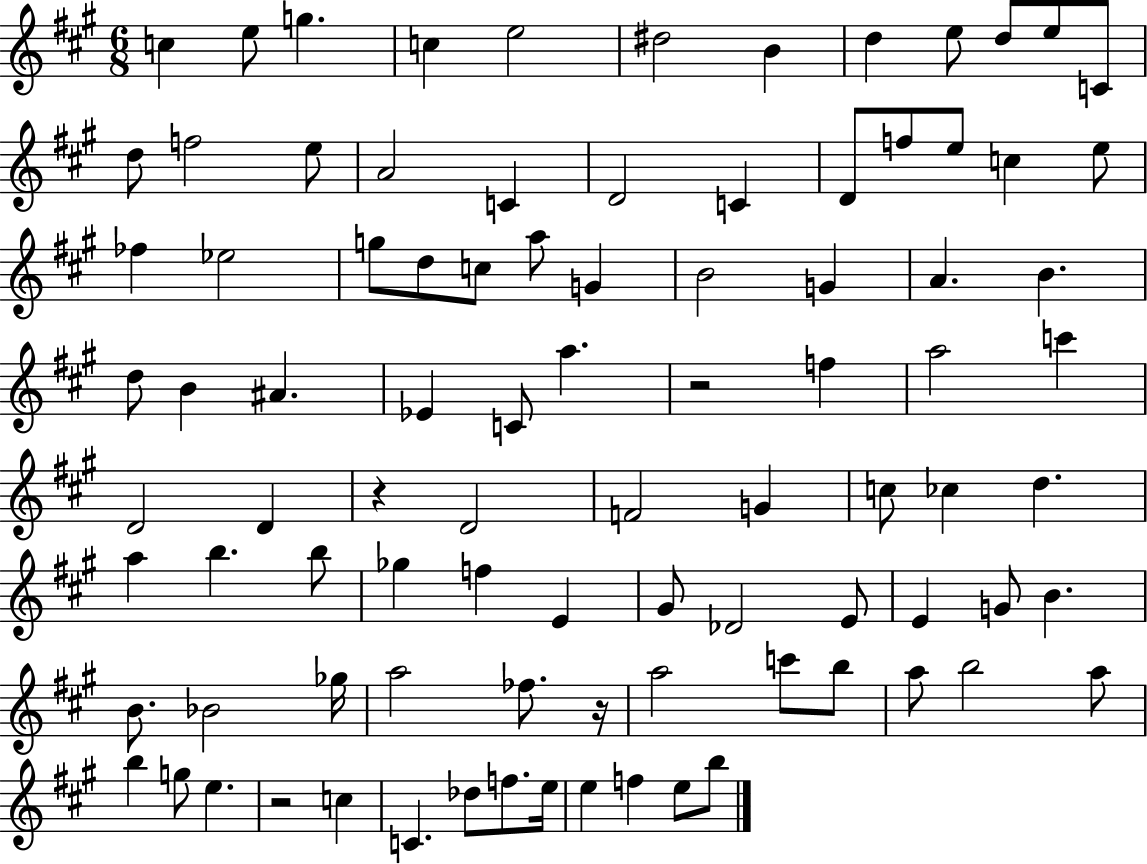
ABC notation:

X:1
T:
M:6/8
L:1/8
K:A
=c2 e =g3 | =c2 e4 | ^d4 B2 | d2 e d e =C |
d =f4 e | A4 =C2 | D4 =C2 | D =f e =c2 e |
_f2 _e4 | =g d =c a =G2 | B4 =G2 | A3 B3 |
d B2 ^A3 | _E2 =C a3 | z4 =f2 | a4 =c'2 |
D4 D2 | z2 D4 | =F4 =G2 | =c _c2 d3 |
a2 b3 b | _g2 =f2 E2 | G _D4 E | E2 =G B3 |
B3/2 _B4 _g/2 | a4 _f3/2 z/2 | a4 =c' b | a b4 a |
b2 =g e3 | z4 =c2 | =C3 _d =f3/2 e/2 | e2 =f2 e b |]